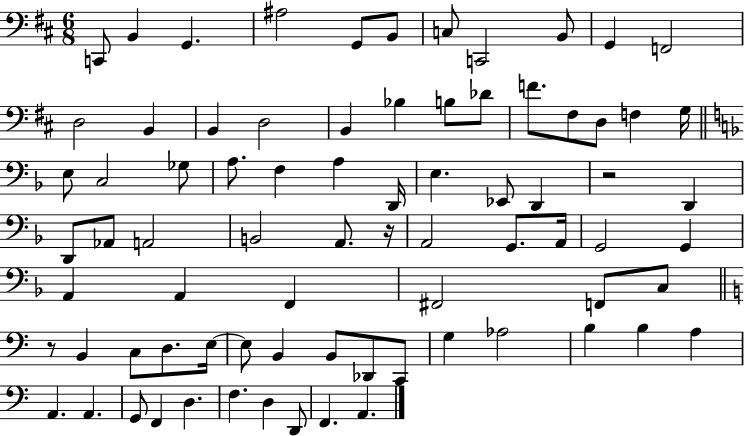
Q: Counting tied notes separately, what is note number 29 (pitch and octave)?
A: F3